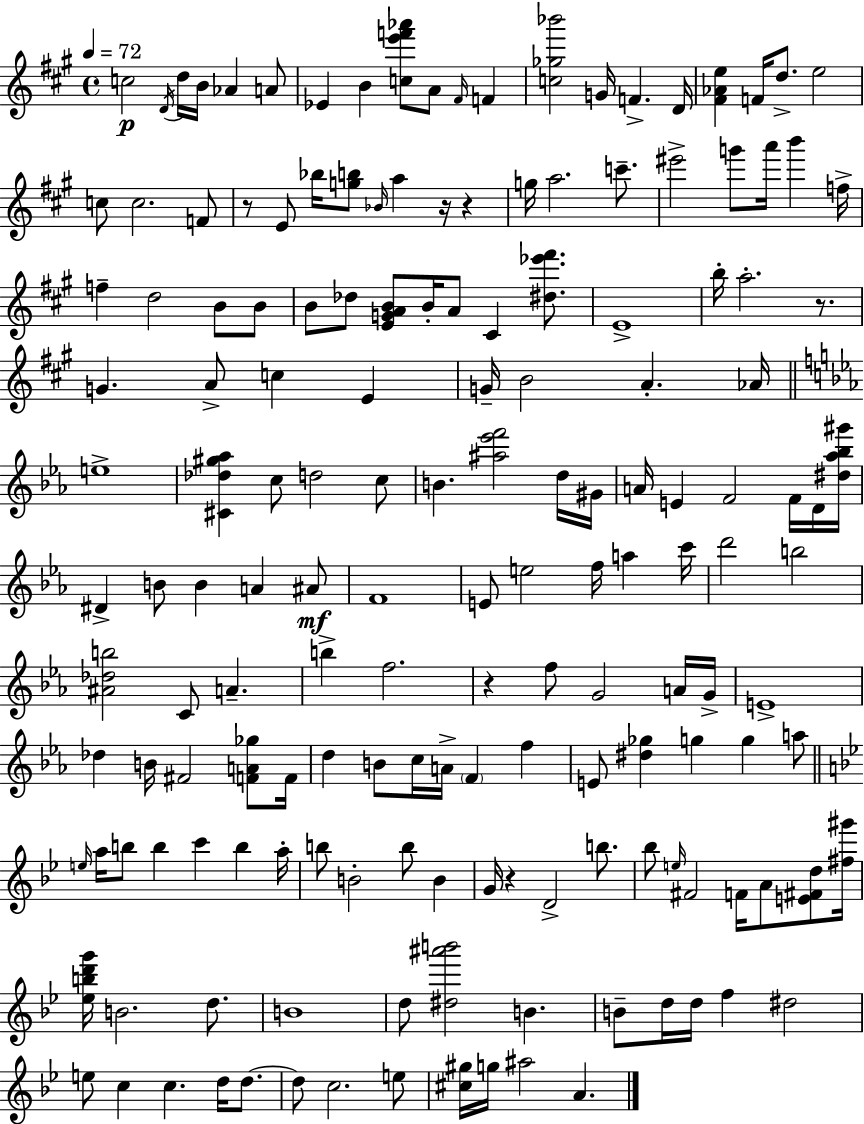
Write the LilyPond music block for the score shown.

{
  \clef treble
  \time 4/4
  \defaultTimeSignature
  \key a \major
  \tempo 4 = 72
  c''2\p \acciaccatura { d'16 } d''16 b'16 aes'4 a'8 | ees'4 b'4 <c'' e''' f''' aes'''>8 a'8 \grace { fis'16 } f'4 | <c'' ges'' bes'''>2 g'16 f'4.-> d'16 | <fis' aes' e''>4 f'16 d''8.-> e''2 | \break c''8 c''2. f'8 | r8 e'8 bes''16 <g'' b''>8 \grace { bes'16 } a''4 r16 r4 | g''16 a''2. c'''8.-- | eis'''2-> g'''8 a'''16 b'''4 f''16-> | \break f''4-- d''2 b'8 b'8 | b'8 des''8 <e' g' a' b'>8 b'16-. a'8 cis'4 <dis'' ees''' fis'''>8. | e'1-> | b''16-. a''2.-. r8. | \break g'4. a'8-> c''4 e'4 | g'16-- b'2 a'4.-. aes'16 | \bar "||" \break \key c \minor e''1-> | <cis' des'' gis'' aes''>4 c''8 d''2 c''8 | b'4. <ais'' ees''' f'''>2 d''16 gis'16 | a'16 e'4 f'2 f'16 d'16 <dis'' aes'' bes'' gis'''>16 | \break dis'4-> b'8 b'4 a'4 ais'8\mf | f'1 | e'8 e''2 f''16 a''4 c'''16 | d'''2 b''2 | \break <ais' des'' b''>2 c'8 a'4.-- | b''4-> f''2. | r4 f''8 g'2 a'16 g'16-> | e'1-> | \break des''4 b'16 fis'2 <f' a' ges''>8 f'16 | d''4 b'8 c''16 a'16-> \parenthesize f'4 f''4 | e'8 <dis'' ges''>4 g''4 g''4 a''8 | \bar "||" \break \key bes \major \grace { e''16 } a''16 b''8 b''4 c'''4 b''4 a''16-. | b''8 b'2-. b''8 b'4 | g'16 r4 d'2-> b''8. | bes''8 \grace { e''16 } fis'2 f'16 a'8 <e' fis' d''>8 <fis'' gis'''>16 | \break <ees'' b'' d''' g'''>16 b'2. d''8. | b'1 | d''8 <dis'' ais''' b'''>2 b'4. | b'8-- d''16 d''16 f''4 dis''2 | \break e''8 c''4 c''4. d''16 d''8.~ | d''8 c''2. e''8 | <cis'' gis''>16 g''16 ais''2 a'4. | \bar "|."
}